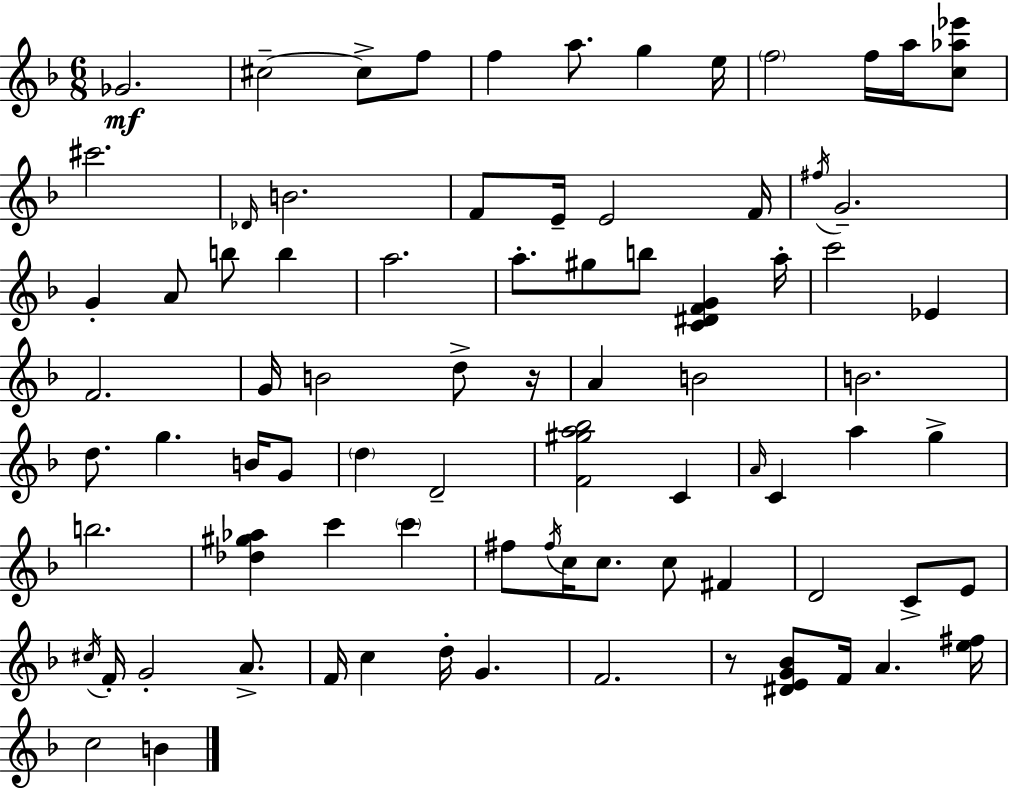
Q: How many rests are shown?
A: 2